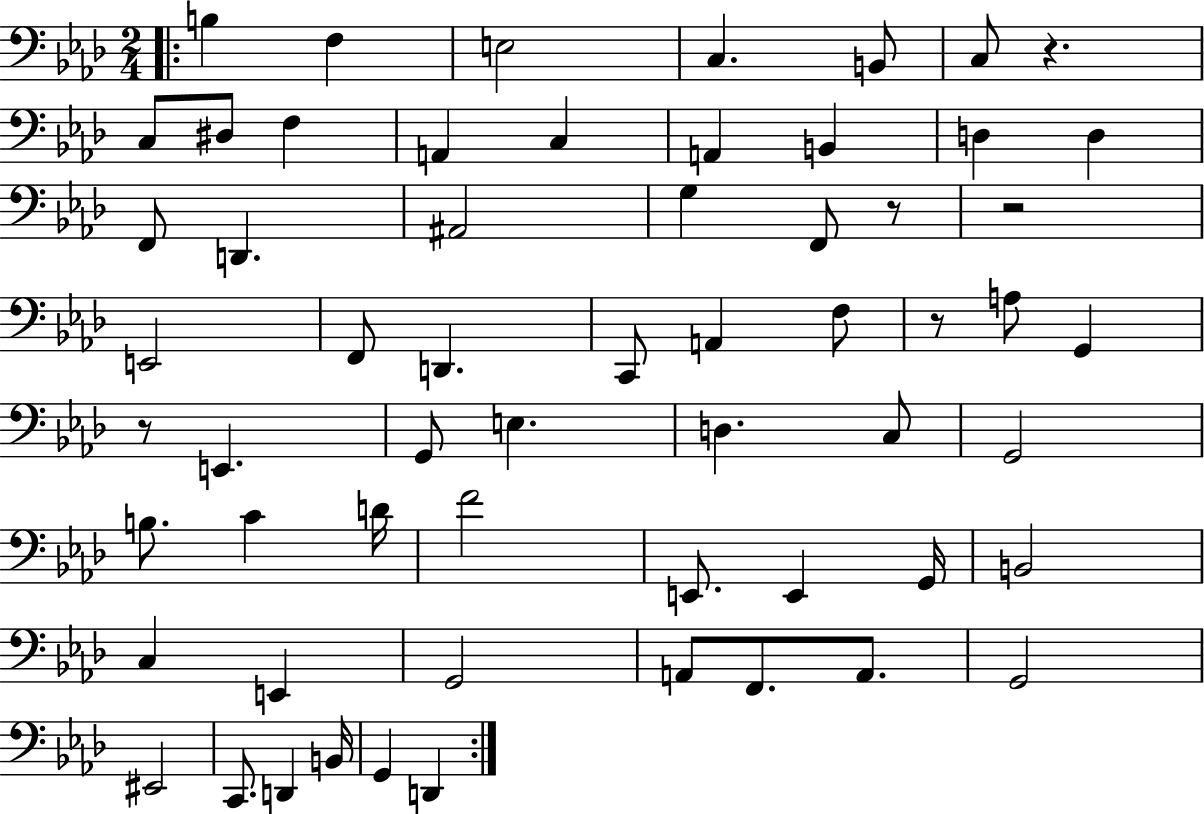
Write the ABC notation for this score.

X:1
T:
M:2/4
L:1/8
K:Ab clef=bass
|: =B,2 F,2 | =E,4 | C,3 =B,, | C, z3 |
C, ^D, F,2 | =A,,2 C,2 | =A,,2 =B,,2 | =D,2 =D,2 |
F,, =D,,3 | ^A,,4 | G,2 F,, z | z4 |
=E,,4 | F,, =D,,3 | C,, =A,,2 F, | z =A, G,,2 |
z =E,,3 | G,, =E,3 | =D,3 C, | G,,4 |
=B,3/2 C2 =D/2 | F4 | =E,,3/2 =E,,2 G,,/2 | =B,,4 |
C,2 =E,,2 | G,,4 | =A,, F,,3/2 =A,,3/2 | G,,4 |
^E,,4 | C,,3/2 =D,,2 =B,,/2 | G,,2 =D,,2 :|